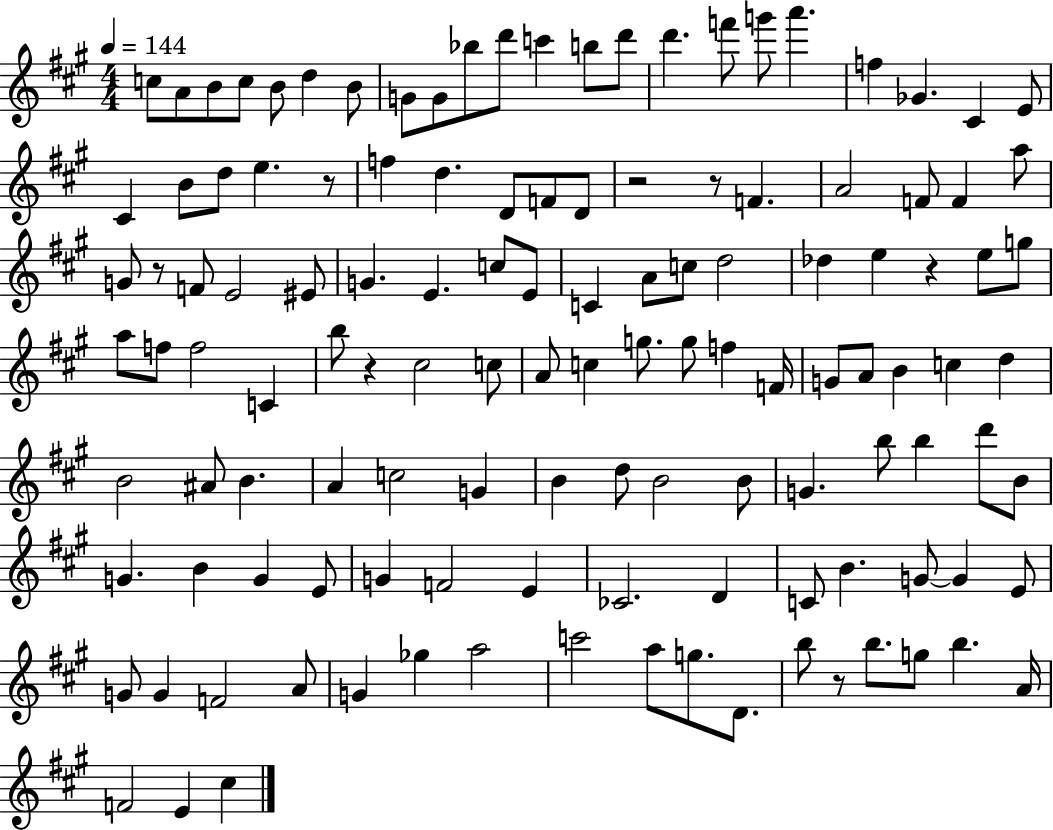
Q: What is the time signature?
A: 4/4